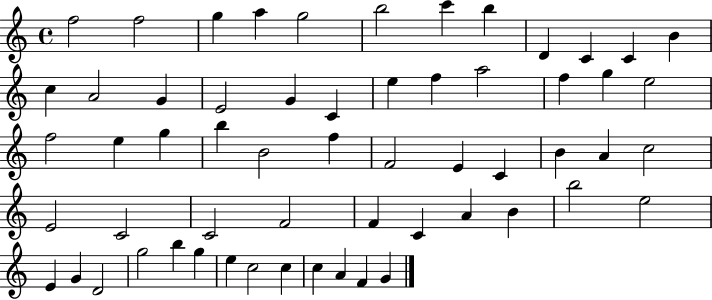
F5/h F5/h G5/q A5/q G5/h B5/h C6/q B5/q D4/q C4/q C4/q B4/q C5/q A4/h G4/q E4/h G4/q C4/q E5/q F5/q A5/h F5/q G5/q E5/h F5/h E5/q G5/q B5/q B4/h F5/q F4/h E4/q C4/q B4/q A4/q C5/h E4/h C4/h C4/h F4/h F4/q C4/q A4/q B4/q B5/h E5/h E4/q G4/q D4/h G5/h B5/q G5/q E5/q C5/h C5/q C5/q A4/q F4/q G4/q